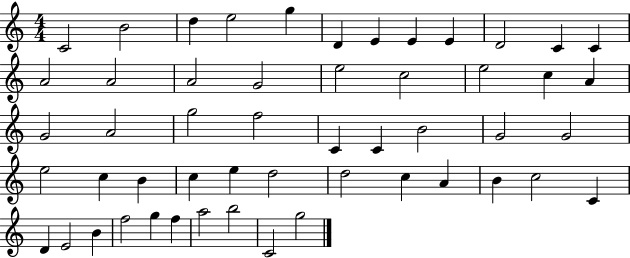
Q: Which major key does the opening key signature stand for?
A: C major